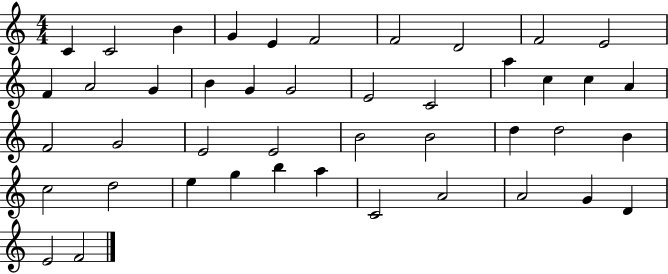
X:1
T:
M:4/4
L:1/8
K:C
C2 C4 B2 | G2 E2 F4 | F4 D4 | F4 E4 |
F2 A4 G2 | B2 G2 G4 | E4 C4 | a2 c2 c2 A2 |
F4 G4 | E4 E4 | B4 B4 | d2 d4 B2 |
c4 d4 | e2 g2 b2 a2 | C4 A4 | A4 G2 D2 |
E4 F4 |]